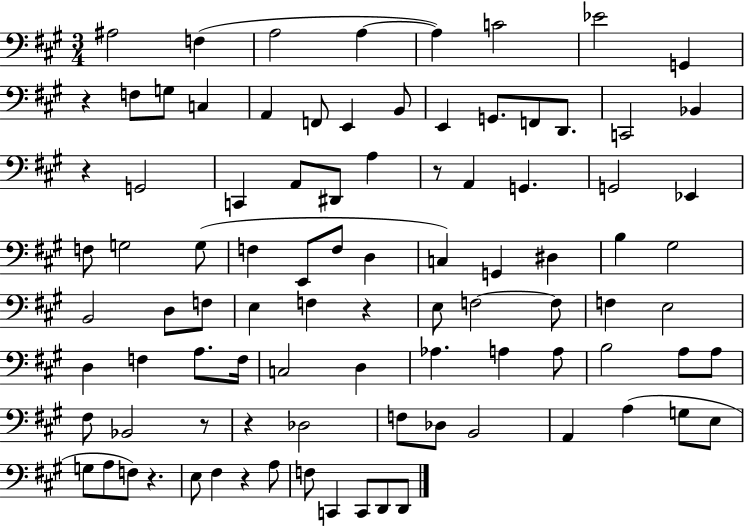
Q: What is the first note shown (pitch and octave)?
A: A#3